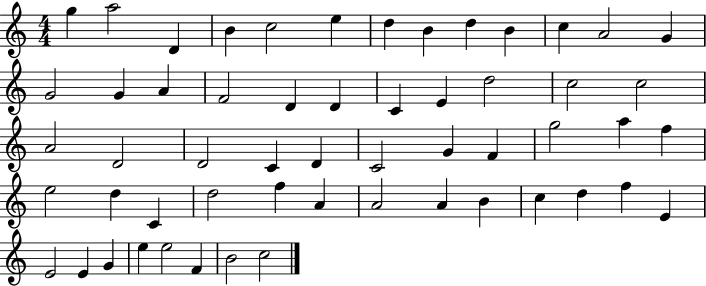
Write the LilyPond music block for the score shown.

{
  \clef treble
  \numericTimeSignature
  \time 4/4
  \key c \major
  g''4 a''2 d'4 | b'4 c''2 e''4 | d''4 b'4 d''4 b'4 | c''4 a'2 g'4 | \break g'2 g'4 a'4 | f'2 d'4 d'4 | c'4 e'4 d''2 | c''2 c''2 | \break a'2 d'2 | d'2 c'4 d'4 | c'2 g'4 f'4 | g''2 a''4 f''4 | \break e''2 d''4 c'4 | d''2 f''4 a'4 | a'2 a'4 b'4 | c''4 d''4 f''4 e'4 | \break e'2 e'4 g'4 | e''4 e''2 f'4 | b'2 c''2 | \bar "|."
}